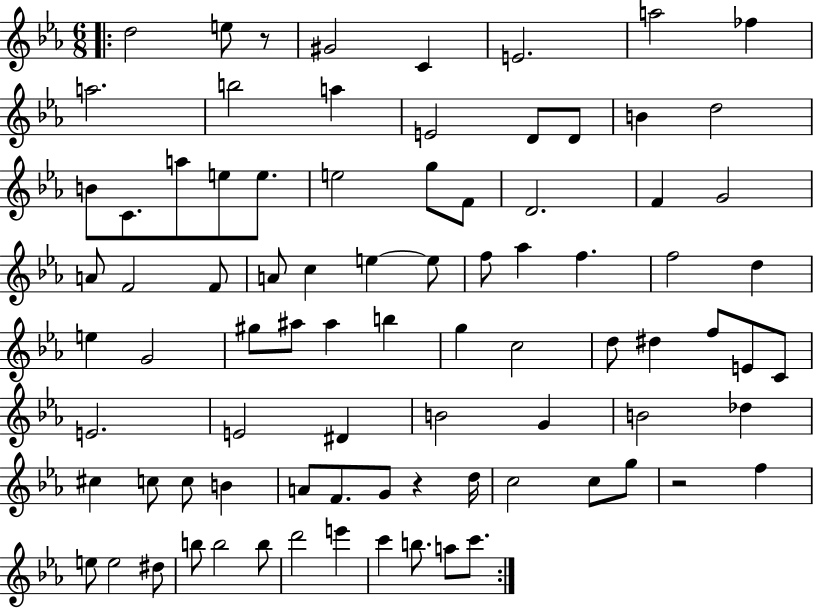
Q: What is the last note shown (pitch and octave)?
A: C6